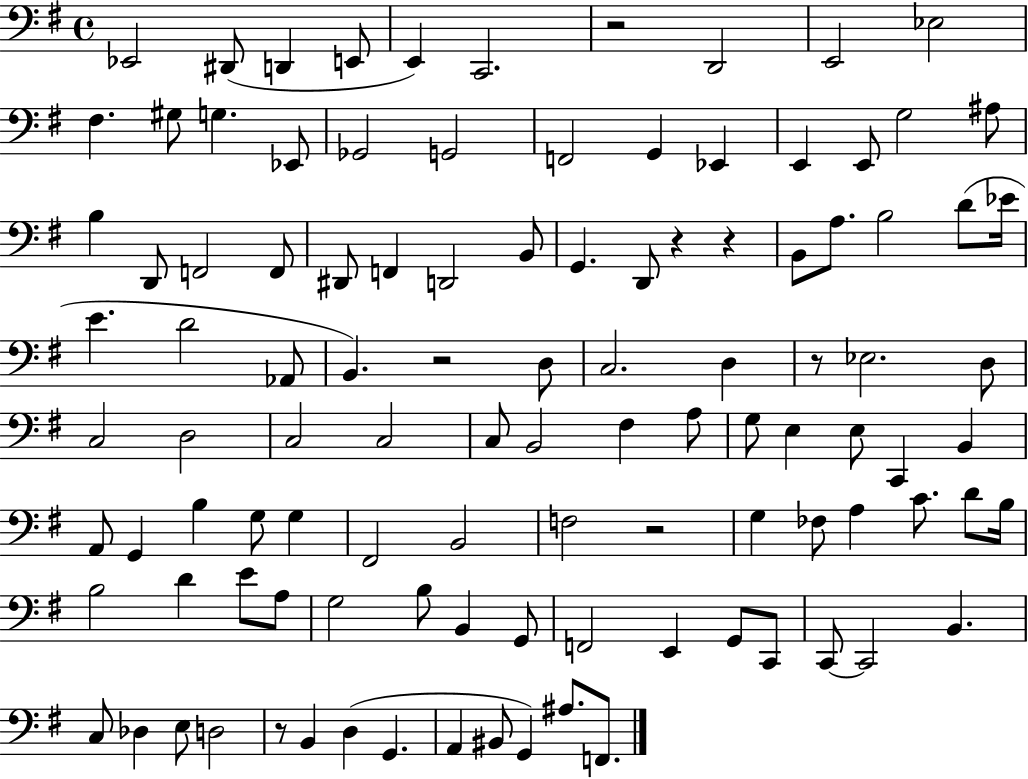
{
  \clef bass
  \time 4/4
  \defaultTimeSignature
  \key g \major
  ees,2 dis,8( d,4 e,8 | e,4) c,2. | r2 d,2 | e,2 ees2 | \break fis4. gis8 g4. ees,8 | ges,2 g,2 | f,2 g,4 ees,4 | e,4 e,8 g2 ais8 | \break b4 d,8 f,2 f,8 | dis,8 f,4 d,2 b,8 | g,4. d,8 r4 r4 | b,8 a8. b2 d'8( ees'16 | \break e'4. d'2 aes,8 | b,4.) r2 d8 | c2. d4 | r8 ees2. d8 | \break c2 d2 | c2 c2 | c8 b,2 fis4 a8 | g8 e4 e8 c,4 b,4 | \break a,8 g,4 b4 g8 g4 | fis,2 b,2 | f2 r2 | g4 fes8 a4 c'8. d'8 b16 | \break b2 d'4 e'8 a8 | g2 b8 b,4 g,8 | f,2 e,4 g,8 c,8 | c,8~ c,2 b,4. | \break c8 des4 e8 d2 | r8 b,4 d4( g,4. | a,4 bis,8 g,4) ais8. f,8. | \bar "|."
}